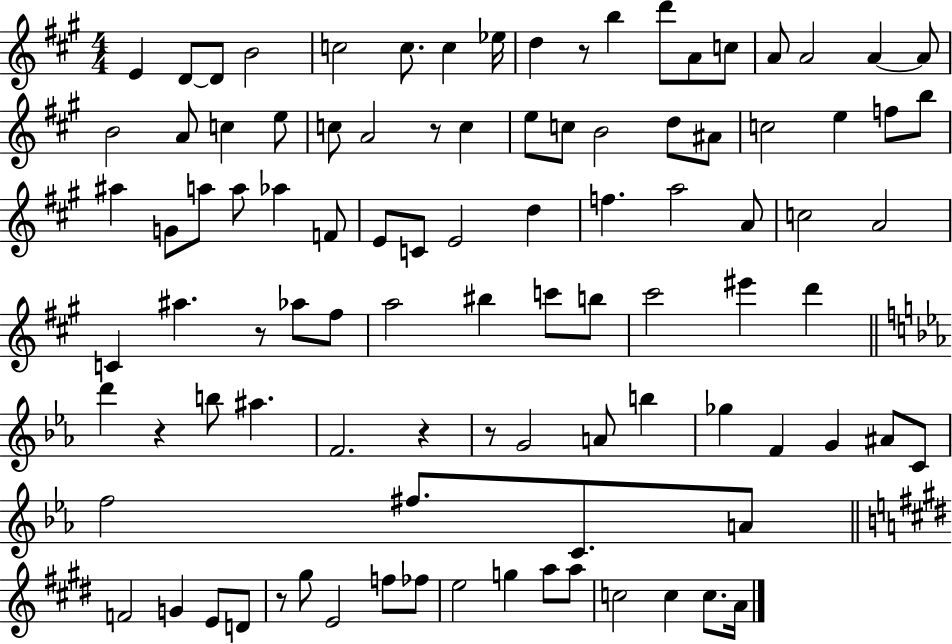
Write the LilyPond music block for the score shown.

{
  \clef treble
  \numericTimeSignature
  \time 4/4
  \key a \major
  e'4 d'8~ d'8 b'2 | c''2 c''8. c''4 ees''16 | d''4 r8 b''4 d'''8 a'8 c''8 | a'8 a'2 a'4~ a'8 | \break b'2 a'8 c''4 e''8 | c''8 a'2 r8 c''4 | e''8 c''8 b'2 d''8 ais'8 | c''2 e''4 f''8 b''8 | \break ais''4 g'8 a''8 a''8 aes''4 f'8 | e'8 c'8 e'2 d''4 | f''4. a''2 a'8 | c''2 a'2 | \break c'4 ais''4. r8 aes''8 fis''8 | a''2 bis''4 c'''8 b''8 | cis'''2 eis'''4 d'''4 | \bar "||" \break \key ees \major d'''4 r4 b''8 ais''4. | f'2. r4 | r8 g'2 a'8 b''4 | ges''4 f'4 g'4 ais'8 c'8 | \break f''2 fis''8. c'8. a'8 | \bar "||" \break \key e \major f'2 g'4 e'8 d'8 | r8 gis''8 e'2 f''8 fes''8 | e''2 g''4 a''8 a''8 | c''2 c''4 c''8. a'16 | \break \bar "|."
}